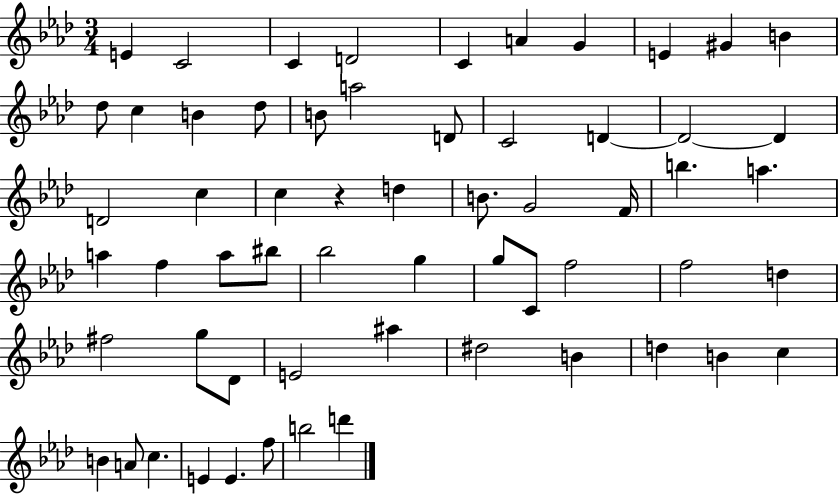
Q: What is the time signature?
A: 3/4